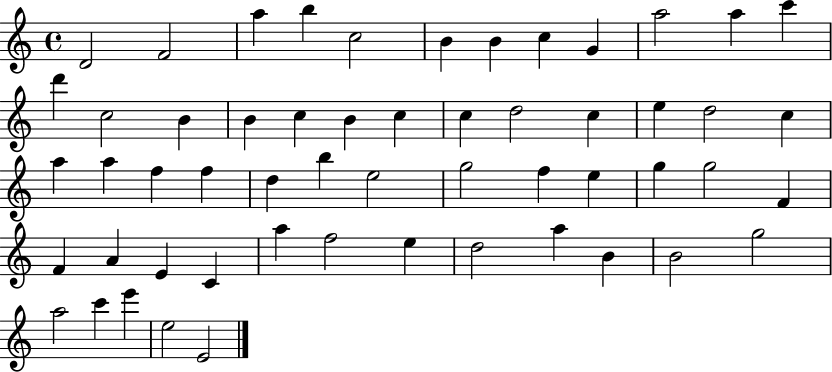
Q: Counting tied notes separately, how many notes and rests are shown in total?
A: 55